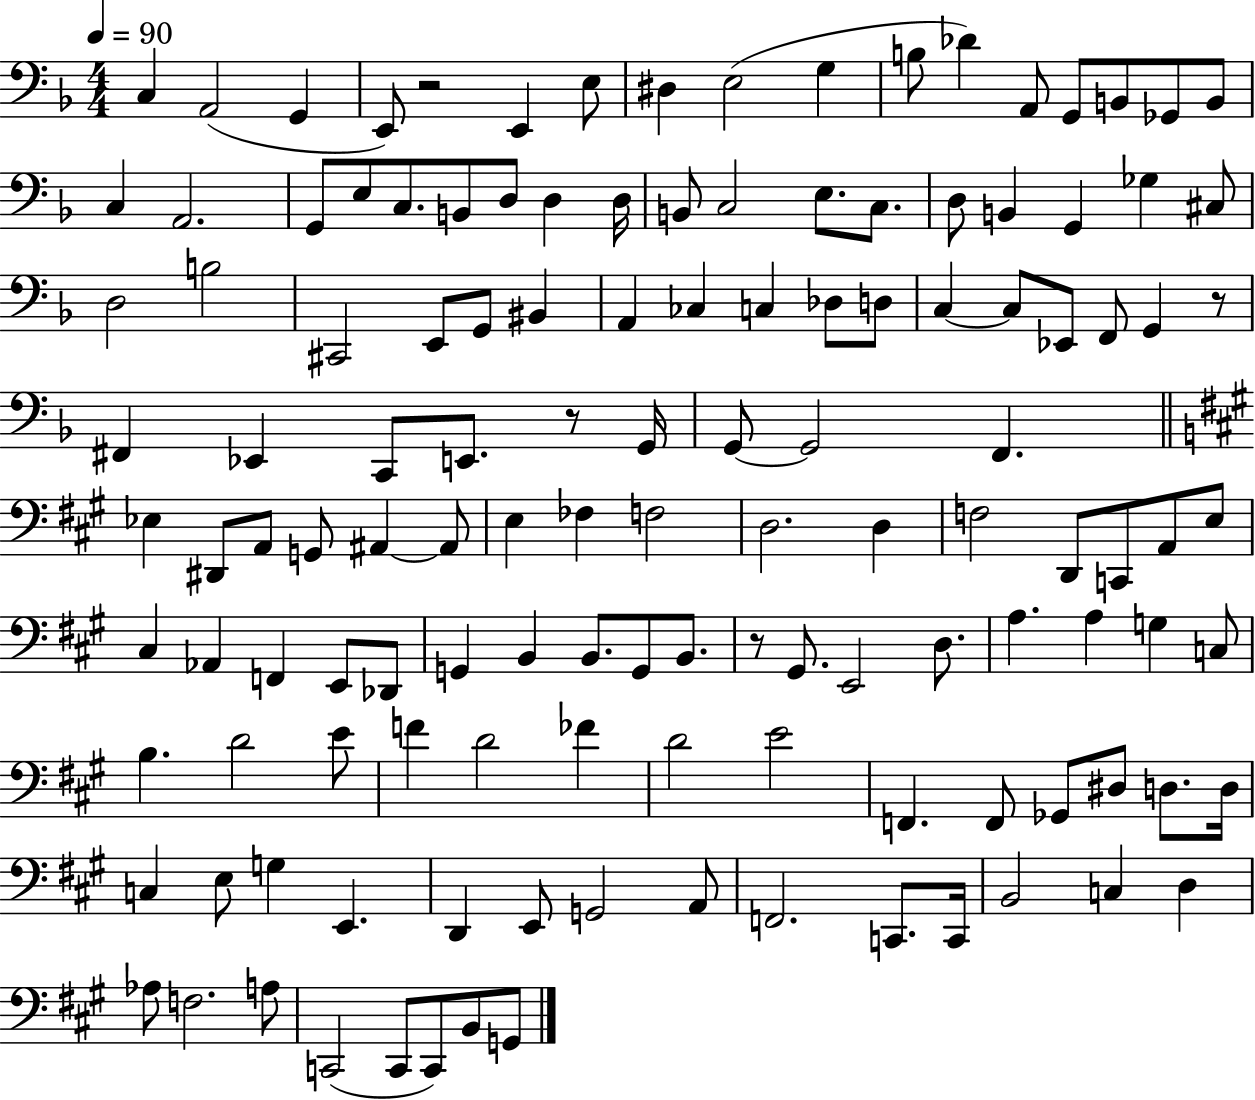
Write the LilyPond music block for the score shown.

{
  \clef bass
  \numericTimeSignature
  \time 4/4
  \key f \major
  \tempo 4 = 90
  c4 a,2( g,4 | e,8) r2 e,4 e8 | dis4 e2( g4 | b8 des'4) a,8 g,8 b,8 ges,8 b,8 | \break c4 a,2. | g,8 e8 c8. b,8 d8 d4 d16 | b,8 c2 e8. c8. | d8 b,4 g,4 ges4 cis8 | \break d2 b2 | cis,2 e,8 g,8 bis,4 | a,4 ces4 c4 des8 d8 | c4~ c8 ees,8 f,8 g,4 r8 | \break fis,4 ees,4 c,8 e,8. r8 g,16 | g,8~ g,2 f,4. | \bar "||" \break \key a \major ees4 dis,8 a,8 g,8 ais,4~ ais,8 | e4 fes4 f2 | d2. d4 | f2 d,8 c,8 a,8 e8 | \break cis4 aes,4 f,4 e,8 des,8 | g,4 b,4 b,8. g,8 b,8. | r8 gis,8. e,2 d8. | a4. a4 g4 c8 | \break b4. d'2 e'8 | f'4 d'2 fes'4 | d'2 e'2 | f,4. f,8 ges,8 dis8 d8. d16 | \break c4 e8 g4 e,4. | d,4 e,8 g,2 a,8 | f,2. c,8. c,16 | b,2 c4 d4 | \break aes8 f2. a8 | c,2( c,8 c,8) b,8 g,8 | \bar "|."
}